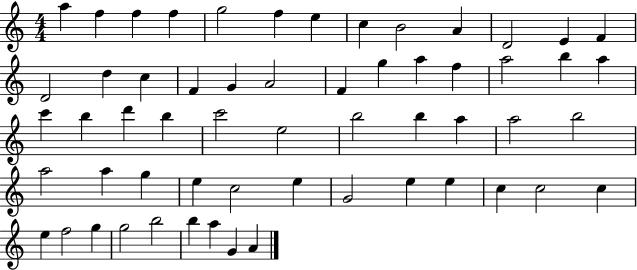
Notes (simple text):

A5/q F5/q F5/q F5/q G5/h F5/q E5/q C5/q B4/h A4/q D4/h E4/q F4/q D4/h D5/q C5/q F4/q G4/q A4/h F4/q G5/q A5/q F5/q A5/h B5/q A5/q C6/q B5/q D6/q B5/q C6/h E5/h B5/h B5/q A5/q A5/h B5/h A5/h A5/q G5/q E5/q C5/h E5/q G4/h E5/q E5/q C5/q C5/h C5/q E5/q F5/h G5/q G5/h B5/h B5/q A5/q G4/q A4/q